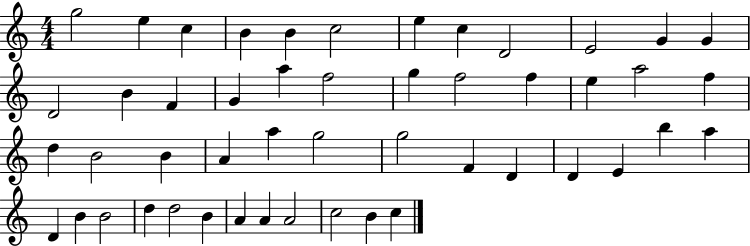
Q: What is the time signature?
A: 4/4